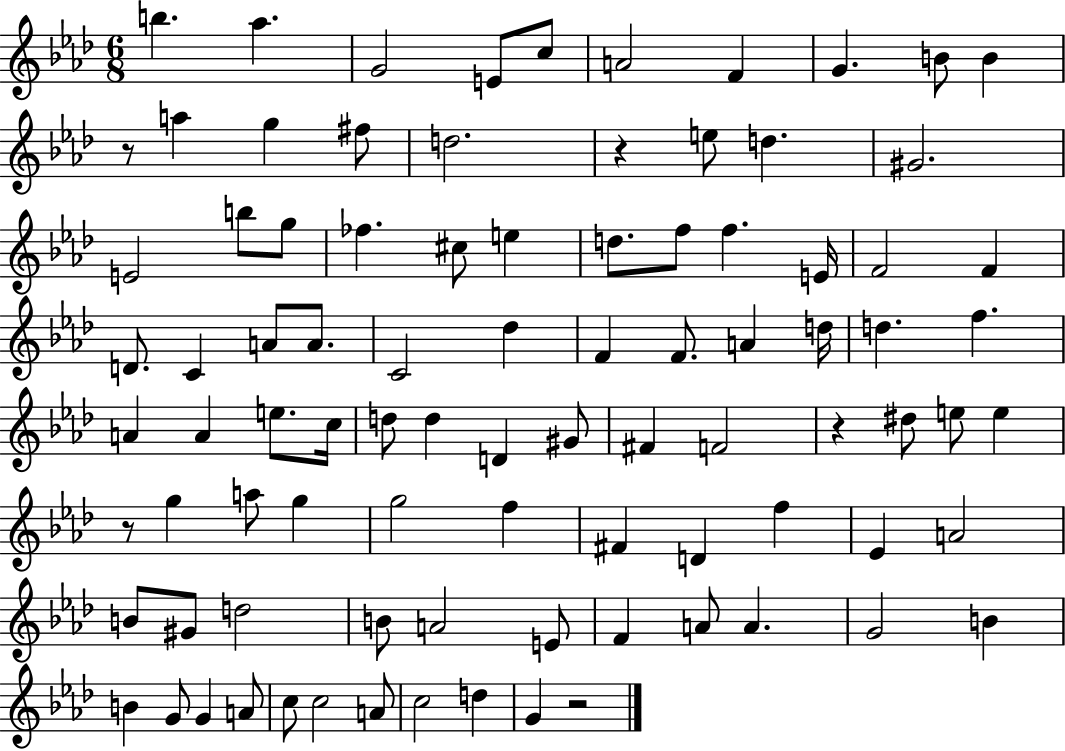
{
  \clef treble
  \numericTimeSignature
  \time 6/8
  \key aes \major
  b''4. aes''4. | g'2 e'8 c''8 | a'2 f'4 | g'4. b'8 b'4 | \break r8 a''4 g''4 fis''8 | d''2. | r4 e''8 d''4. | gis'2. | \break e'2 b''8 g''8 | fes''4. cis''8 e''4 | d''8. f''8 f''4. e'16 | f'2 f'4 | \break d'8. c'4 a'8 a'8. | c'2 des''4 | f'4 f'8. a'4 d''16 | d''4. f''4. | \break a'4 a'4 e''8. c''16 | d''8 d''4 d'4 gis'8 | fis'4 f'2 | r4 dis''8 e''8 e''4 | \break r8 g''4 a''8 g''4 | g''2 f''4 | fis'4 d'4 f''4 | ees'4 a'2 | \break b'8 gis'8 d''2 | b'8 a'2 e'8 | f'4 a'8 a'4. | g'2 b'4 | \break b'4 g'8 g'4 a'8 | c''8 c''2 a'8 | c''2 d''4 | g'4 r2 | \break \bar "|."
}